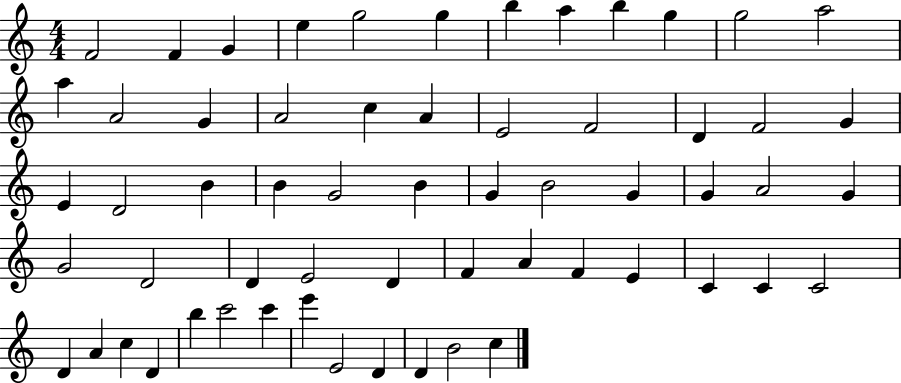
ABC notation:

X:1
T:
M:4/4
L:1/8
K:C
F4 F2 G2 | e2 g4 g2 | b2 a2 b2 g2 | g4 a4 |
a2 A4 G2 | A4 c2 A2 | E4 F4 | D2 F4 G2 |
E2 D4 B2 | B2 G4 B2 | G2 B4 G2 | G2 A4 G2 |
G4 D4 | D2 E4 D2 | F2 A2 F2 E2 | C2 C2 C4 |
D2 A2 c2 D2 | b2 c'4 c'2 | e'2 E4 D2 | D2 B4 c2 |]